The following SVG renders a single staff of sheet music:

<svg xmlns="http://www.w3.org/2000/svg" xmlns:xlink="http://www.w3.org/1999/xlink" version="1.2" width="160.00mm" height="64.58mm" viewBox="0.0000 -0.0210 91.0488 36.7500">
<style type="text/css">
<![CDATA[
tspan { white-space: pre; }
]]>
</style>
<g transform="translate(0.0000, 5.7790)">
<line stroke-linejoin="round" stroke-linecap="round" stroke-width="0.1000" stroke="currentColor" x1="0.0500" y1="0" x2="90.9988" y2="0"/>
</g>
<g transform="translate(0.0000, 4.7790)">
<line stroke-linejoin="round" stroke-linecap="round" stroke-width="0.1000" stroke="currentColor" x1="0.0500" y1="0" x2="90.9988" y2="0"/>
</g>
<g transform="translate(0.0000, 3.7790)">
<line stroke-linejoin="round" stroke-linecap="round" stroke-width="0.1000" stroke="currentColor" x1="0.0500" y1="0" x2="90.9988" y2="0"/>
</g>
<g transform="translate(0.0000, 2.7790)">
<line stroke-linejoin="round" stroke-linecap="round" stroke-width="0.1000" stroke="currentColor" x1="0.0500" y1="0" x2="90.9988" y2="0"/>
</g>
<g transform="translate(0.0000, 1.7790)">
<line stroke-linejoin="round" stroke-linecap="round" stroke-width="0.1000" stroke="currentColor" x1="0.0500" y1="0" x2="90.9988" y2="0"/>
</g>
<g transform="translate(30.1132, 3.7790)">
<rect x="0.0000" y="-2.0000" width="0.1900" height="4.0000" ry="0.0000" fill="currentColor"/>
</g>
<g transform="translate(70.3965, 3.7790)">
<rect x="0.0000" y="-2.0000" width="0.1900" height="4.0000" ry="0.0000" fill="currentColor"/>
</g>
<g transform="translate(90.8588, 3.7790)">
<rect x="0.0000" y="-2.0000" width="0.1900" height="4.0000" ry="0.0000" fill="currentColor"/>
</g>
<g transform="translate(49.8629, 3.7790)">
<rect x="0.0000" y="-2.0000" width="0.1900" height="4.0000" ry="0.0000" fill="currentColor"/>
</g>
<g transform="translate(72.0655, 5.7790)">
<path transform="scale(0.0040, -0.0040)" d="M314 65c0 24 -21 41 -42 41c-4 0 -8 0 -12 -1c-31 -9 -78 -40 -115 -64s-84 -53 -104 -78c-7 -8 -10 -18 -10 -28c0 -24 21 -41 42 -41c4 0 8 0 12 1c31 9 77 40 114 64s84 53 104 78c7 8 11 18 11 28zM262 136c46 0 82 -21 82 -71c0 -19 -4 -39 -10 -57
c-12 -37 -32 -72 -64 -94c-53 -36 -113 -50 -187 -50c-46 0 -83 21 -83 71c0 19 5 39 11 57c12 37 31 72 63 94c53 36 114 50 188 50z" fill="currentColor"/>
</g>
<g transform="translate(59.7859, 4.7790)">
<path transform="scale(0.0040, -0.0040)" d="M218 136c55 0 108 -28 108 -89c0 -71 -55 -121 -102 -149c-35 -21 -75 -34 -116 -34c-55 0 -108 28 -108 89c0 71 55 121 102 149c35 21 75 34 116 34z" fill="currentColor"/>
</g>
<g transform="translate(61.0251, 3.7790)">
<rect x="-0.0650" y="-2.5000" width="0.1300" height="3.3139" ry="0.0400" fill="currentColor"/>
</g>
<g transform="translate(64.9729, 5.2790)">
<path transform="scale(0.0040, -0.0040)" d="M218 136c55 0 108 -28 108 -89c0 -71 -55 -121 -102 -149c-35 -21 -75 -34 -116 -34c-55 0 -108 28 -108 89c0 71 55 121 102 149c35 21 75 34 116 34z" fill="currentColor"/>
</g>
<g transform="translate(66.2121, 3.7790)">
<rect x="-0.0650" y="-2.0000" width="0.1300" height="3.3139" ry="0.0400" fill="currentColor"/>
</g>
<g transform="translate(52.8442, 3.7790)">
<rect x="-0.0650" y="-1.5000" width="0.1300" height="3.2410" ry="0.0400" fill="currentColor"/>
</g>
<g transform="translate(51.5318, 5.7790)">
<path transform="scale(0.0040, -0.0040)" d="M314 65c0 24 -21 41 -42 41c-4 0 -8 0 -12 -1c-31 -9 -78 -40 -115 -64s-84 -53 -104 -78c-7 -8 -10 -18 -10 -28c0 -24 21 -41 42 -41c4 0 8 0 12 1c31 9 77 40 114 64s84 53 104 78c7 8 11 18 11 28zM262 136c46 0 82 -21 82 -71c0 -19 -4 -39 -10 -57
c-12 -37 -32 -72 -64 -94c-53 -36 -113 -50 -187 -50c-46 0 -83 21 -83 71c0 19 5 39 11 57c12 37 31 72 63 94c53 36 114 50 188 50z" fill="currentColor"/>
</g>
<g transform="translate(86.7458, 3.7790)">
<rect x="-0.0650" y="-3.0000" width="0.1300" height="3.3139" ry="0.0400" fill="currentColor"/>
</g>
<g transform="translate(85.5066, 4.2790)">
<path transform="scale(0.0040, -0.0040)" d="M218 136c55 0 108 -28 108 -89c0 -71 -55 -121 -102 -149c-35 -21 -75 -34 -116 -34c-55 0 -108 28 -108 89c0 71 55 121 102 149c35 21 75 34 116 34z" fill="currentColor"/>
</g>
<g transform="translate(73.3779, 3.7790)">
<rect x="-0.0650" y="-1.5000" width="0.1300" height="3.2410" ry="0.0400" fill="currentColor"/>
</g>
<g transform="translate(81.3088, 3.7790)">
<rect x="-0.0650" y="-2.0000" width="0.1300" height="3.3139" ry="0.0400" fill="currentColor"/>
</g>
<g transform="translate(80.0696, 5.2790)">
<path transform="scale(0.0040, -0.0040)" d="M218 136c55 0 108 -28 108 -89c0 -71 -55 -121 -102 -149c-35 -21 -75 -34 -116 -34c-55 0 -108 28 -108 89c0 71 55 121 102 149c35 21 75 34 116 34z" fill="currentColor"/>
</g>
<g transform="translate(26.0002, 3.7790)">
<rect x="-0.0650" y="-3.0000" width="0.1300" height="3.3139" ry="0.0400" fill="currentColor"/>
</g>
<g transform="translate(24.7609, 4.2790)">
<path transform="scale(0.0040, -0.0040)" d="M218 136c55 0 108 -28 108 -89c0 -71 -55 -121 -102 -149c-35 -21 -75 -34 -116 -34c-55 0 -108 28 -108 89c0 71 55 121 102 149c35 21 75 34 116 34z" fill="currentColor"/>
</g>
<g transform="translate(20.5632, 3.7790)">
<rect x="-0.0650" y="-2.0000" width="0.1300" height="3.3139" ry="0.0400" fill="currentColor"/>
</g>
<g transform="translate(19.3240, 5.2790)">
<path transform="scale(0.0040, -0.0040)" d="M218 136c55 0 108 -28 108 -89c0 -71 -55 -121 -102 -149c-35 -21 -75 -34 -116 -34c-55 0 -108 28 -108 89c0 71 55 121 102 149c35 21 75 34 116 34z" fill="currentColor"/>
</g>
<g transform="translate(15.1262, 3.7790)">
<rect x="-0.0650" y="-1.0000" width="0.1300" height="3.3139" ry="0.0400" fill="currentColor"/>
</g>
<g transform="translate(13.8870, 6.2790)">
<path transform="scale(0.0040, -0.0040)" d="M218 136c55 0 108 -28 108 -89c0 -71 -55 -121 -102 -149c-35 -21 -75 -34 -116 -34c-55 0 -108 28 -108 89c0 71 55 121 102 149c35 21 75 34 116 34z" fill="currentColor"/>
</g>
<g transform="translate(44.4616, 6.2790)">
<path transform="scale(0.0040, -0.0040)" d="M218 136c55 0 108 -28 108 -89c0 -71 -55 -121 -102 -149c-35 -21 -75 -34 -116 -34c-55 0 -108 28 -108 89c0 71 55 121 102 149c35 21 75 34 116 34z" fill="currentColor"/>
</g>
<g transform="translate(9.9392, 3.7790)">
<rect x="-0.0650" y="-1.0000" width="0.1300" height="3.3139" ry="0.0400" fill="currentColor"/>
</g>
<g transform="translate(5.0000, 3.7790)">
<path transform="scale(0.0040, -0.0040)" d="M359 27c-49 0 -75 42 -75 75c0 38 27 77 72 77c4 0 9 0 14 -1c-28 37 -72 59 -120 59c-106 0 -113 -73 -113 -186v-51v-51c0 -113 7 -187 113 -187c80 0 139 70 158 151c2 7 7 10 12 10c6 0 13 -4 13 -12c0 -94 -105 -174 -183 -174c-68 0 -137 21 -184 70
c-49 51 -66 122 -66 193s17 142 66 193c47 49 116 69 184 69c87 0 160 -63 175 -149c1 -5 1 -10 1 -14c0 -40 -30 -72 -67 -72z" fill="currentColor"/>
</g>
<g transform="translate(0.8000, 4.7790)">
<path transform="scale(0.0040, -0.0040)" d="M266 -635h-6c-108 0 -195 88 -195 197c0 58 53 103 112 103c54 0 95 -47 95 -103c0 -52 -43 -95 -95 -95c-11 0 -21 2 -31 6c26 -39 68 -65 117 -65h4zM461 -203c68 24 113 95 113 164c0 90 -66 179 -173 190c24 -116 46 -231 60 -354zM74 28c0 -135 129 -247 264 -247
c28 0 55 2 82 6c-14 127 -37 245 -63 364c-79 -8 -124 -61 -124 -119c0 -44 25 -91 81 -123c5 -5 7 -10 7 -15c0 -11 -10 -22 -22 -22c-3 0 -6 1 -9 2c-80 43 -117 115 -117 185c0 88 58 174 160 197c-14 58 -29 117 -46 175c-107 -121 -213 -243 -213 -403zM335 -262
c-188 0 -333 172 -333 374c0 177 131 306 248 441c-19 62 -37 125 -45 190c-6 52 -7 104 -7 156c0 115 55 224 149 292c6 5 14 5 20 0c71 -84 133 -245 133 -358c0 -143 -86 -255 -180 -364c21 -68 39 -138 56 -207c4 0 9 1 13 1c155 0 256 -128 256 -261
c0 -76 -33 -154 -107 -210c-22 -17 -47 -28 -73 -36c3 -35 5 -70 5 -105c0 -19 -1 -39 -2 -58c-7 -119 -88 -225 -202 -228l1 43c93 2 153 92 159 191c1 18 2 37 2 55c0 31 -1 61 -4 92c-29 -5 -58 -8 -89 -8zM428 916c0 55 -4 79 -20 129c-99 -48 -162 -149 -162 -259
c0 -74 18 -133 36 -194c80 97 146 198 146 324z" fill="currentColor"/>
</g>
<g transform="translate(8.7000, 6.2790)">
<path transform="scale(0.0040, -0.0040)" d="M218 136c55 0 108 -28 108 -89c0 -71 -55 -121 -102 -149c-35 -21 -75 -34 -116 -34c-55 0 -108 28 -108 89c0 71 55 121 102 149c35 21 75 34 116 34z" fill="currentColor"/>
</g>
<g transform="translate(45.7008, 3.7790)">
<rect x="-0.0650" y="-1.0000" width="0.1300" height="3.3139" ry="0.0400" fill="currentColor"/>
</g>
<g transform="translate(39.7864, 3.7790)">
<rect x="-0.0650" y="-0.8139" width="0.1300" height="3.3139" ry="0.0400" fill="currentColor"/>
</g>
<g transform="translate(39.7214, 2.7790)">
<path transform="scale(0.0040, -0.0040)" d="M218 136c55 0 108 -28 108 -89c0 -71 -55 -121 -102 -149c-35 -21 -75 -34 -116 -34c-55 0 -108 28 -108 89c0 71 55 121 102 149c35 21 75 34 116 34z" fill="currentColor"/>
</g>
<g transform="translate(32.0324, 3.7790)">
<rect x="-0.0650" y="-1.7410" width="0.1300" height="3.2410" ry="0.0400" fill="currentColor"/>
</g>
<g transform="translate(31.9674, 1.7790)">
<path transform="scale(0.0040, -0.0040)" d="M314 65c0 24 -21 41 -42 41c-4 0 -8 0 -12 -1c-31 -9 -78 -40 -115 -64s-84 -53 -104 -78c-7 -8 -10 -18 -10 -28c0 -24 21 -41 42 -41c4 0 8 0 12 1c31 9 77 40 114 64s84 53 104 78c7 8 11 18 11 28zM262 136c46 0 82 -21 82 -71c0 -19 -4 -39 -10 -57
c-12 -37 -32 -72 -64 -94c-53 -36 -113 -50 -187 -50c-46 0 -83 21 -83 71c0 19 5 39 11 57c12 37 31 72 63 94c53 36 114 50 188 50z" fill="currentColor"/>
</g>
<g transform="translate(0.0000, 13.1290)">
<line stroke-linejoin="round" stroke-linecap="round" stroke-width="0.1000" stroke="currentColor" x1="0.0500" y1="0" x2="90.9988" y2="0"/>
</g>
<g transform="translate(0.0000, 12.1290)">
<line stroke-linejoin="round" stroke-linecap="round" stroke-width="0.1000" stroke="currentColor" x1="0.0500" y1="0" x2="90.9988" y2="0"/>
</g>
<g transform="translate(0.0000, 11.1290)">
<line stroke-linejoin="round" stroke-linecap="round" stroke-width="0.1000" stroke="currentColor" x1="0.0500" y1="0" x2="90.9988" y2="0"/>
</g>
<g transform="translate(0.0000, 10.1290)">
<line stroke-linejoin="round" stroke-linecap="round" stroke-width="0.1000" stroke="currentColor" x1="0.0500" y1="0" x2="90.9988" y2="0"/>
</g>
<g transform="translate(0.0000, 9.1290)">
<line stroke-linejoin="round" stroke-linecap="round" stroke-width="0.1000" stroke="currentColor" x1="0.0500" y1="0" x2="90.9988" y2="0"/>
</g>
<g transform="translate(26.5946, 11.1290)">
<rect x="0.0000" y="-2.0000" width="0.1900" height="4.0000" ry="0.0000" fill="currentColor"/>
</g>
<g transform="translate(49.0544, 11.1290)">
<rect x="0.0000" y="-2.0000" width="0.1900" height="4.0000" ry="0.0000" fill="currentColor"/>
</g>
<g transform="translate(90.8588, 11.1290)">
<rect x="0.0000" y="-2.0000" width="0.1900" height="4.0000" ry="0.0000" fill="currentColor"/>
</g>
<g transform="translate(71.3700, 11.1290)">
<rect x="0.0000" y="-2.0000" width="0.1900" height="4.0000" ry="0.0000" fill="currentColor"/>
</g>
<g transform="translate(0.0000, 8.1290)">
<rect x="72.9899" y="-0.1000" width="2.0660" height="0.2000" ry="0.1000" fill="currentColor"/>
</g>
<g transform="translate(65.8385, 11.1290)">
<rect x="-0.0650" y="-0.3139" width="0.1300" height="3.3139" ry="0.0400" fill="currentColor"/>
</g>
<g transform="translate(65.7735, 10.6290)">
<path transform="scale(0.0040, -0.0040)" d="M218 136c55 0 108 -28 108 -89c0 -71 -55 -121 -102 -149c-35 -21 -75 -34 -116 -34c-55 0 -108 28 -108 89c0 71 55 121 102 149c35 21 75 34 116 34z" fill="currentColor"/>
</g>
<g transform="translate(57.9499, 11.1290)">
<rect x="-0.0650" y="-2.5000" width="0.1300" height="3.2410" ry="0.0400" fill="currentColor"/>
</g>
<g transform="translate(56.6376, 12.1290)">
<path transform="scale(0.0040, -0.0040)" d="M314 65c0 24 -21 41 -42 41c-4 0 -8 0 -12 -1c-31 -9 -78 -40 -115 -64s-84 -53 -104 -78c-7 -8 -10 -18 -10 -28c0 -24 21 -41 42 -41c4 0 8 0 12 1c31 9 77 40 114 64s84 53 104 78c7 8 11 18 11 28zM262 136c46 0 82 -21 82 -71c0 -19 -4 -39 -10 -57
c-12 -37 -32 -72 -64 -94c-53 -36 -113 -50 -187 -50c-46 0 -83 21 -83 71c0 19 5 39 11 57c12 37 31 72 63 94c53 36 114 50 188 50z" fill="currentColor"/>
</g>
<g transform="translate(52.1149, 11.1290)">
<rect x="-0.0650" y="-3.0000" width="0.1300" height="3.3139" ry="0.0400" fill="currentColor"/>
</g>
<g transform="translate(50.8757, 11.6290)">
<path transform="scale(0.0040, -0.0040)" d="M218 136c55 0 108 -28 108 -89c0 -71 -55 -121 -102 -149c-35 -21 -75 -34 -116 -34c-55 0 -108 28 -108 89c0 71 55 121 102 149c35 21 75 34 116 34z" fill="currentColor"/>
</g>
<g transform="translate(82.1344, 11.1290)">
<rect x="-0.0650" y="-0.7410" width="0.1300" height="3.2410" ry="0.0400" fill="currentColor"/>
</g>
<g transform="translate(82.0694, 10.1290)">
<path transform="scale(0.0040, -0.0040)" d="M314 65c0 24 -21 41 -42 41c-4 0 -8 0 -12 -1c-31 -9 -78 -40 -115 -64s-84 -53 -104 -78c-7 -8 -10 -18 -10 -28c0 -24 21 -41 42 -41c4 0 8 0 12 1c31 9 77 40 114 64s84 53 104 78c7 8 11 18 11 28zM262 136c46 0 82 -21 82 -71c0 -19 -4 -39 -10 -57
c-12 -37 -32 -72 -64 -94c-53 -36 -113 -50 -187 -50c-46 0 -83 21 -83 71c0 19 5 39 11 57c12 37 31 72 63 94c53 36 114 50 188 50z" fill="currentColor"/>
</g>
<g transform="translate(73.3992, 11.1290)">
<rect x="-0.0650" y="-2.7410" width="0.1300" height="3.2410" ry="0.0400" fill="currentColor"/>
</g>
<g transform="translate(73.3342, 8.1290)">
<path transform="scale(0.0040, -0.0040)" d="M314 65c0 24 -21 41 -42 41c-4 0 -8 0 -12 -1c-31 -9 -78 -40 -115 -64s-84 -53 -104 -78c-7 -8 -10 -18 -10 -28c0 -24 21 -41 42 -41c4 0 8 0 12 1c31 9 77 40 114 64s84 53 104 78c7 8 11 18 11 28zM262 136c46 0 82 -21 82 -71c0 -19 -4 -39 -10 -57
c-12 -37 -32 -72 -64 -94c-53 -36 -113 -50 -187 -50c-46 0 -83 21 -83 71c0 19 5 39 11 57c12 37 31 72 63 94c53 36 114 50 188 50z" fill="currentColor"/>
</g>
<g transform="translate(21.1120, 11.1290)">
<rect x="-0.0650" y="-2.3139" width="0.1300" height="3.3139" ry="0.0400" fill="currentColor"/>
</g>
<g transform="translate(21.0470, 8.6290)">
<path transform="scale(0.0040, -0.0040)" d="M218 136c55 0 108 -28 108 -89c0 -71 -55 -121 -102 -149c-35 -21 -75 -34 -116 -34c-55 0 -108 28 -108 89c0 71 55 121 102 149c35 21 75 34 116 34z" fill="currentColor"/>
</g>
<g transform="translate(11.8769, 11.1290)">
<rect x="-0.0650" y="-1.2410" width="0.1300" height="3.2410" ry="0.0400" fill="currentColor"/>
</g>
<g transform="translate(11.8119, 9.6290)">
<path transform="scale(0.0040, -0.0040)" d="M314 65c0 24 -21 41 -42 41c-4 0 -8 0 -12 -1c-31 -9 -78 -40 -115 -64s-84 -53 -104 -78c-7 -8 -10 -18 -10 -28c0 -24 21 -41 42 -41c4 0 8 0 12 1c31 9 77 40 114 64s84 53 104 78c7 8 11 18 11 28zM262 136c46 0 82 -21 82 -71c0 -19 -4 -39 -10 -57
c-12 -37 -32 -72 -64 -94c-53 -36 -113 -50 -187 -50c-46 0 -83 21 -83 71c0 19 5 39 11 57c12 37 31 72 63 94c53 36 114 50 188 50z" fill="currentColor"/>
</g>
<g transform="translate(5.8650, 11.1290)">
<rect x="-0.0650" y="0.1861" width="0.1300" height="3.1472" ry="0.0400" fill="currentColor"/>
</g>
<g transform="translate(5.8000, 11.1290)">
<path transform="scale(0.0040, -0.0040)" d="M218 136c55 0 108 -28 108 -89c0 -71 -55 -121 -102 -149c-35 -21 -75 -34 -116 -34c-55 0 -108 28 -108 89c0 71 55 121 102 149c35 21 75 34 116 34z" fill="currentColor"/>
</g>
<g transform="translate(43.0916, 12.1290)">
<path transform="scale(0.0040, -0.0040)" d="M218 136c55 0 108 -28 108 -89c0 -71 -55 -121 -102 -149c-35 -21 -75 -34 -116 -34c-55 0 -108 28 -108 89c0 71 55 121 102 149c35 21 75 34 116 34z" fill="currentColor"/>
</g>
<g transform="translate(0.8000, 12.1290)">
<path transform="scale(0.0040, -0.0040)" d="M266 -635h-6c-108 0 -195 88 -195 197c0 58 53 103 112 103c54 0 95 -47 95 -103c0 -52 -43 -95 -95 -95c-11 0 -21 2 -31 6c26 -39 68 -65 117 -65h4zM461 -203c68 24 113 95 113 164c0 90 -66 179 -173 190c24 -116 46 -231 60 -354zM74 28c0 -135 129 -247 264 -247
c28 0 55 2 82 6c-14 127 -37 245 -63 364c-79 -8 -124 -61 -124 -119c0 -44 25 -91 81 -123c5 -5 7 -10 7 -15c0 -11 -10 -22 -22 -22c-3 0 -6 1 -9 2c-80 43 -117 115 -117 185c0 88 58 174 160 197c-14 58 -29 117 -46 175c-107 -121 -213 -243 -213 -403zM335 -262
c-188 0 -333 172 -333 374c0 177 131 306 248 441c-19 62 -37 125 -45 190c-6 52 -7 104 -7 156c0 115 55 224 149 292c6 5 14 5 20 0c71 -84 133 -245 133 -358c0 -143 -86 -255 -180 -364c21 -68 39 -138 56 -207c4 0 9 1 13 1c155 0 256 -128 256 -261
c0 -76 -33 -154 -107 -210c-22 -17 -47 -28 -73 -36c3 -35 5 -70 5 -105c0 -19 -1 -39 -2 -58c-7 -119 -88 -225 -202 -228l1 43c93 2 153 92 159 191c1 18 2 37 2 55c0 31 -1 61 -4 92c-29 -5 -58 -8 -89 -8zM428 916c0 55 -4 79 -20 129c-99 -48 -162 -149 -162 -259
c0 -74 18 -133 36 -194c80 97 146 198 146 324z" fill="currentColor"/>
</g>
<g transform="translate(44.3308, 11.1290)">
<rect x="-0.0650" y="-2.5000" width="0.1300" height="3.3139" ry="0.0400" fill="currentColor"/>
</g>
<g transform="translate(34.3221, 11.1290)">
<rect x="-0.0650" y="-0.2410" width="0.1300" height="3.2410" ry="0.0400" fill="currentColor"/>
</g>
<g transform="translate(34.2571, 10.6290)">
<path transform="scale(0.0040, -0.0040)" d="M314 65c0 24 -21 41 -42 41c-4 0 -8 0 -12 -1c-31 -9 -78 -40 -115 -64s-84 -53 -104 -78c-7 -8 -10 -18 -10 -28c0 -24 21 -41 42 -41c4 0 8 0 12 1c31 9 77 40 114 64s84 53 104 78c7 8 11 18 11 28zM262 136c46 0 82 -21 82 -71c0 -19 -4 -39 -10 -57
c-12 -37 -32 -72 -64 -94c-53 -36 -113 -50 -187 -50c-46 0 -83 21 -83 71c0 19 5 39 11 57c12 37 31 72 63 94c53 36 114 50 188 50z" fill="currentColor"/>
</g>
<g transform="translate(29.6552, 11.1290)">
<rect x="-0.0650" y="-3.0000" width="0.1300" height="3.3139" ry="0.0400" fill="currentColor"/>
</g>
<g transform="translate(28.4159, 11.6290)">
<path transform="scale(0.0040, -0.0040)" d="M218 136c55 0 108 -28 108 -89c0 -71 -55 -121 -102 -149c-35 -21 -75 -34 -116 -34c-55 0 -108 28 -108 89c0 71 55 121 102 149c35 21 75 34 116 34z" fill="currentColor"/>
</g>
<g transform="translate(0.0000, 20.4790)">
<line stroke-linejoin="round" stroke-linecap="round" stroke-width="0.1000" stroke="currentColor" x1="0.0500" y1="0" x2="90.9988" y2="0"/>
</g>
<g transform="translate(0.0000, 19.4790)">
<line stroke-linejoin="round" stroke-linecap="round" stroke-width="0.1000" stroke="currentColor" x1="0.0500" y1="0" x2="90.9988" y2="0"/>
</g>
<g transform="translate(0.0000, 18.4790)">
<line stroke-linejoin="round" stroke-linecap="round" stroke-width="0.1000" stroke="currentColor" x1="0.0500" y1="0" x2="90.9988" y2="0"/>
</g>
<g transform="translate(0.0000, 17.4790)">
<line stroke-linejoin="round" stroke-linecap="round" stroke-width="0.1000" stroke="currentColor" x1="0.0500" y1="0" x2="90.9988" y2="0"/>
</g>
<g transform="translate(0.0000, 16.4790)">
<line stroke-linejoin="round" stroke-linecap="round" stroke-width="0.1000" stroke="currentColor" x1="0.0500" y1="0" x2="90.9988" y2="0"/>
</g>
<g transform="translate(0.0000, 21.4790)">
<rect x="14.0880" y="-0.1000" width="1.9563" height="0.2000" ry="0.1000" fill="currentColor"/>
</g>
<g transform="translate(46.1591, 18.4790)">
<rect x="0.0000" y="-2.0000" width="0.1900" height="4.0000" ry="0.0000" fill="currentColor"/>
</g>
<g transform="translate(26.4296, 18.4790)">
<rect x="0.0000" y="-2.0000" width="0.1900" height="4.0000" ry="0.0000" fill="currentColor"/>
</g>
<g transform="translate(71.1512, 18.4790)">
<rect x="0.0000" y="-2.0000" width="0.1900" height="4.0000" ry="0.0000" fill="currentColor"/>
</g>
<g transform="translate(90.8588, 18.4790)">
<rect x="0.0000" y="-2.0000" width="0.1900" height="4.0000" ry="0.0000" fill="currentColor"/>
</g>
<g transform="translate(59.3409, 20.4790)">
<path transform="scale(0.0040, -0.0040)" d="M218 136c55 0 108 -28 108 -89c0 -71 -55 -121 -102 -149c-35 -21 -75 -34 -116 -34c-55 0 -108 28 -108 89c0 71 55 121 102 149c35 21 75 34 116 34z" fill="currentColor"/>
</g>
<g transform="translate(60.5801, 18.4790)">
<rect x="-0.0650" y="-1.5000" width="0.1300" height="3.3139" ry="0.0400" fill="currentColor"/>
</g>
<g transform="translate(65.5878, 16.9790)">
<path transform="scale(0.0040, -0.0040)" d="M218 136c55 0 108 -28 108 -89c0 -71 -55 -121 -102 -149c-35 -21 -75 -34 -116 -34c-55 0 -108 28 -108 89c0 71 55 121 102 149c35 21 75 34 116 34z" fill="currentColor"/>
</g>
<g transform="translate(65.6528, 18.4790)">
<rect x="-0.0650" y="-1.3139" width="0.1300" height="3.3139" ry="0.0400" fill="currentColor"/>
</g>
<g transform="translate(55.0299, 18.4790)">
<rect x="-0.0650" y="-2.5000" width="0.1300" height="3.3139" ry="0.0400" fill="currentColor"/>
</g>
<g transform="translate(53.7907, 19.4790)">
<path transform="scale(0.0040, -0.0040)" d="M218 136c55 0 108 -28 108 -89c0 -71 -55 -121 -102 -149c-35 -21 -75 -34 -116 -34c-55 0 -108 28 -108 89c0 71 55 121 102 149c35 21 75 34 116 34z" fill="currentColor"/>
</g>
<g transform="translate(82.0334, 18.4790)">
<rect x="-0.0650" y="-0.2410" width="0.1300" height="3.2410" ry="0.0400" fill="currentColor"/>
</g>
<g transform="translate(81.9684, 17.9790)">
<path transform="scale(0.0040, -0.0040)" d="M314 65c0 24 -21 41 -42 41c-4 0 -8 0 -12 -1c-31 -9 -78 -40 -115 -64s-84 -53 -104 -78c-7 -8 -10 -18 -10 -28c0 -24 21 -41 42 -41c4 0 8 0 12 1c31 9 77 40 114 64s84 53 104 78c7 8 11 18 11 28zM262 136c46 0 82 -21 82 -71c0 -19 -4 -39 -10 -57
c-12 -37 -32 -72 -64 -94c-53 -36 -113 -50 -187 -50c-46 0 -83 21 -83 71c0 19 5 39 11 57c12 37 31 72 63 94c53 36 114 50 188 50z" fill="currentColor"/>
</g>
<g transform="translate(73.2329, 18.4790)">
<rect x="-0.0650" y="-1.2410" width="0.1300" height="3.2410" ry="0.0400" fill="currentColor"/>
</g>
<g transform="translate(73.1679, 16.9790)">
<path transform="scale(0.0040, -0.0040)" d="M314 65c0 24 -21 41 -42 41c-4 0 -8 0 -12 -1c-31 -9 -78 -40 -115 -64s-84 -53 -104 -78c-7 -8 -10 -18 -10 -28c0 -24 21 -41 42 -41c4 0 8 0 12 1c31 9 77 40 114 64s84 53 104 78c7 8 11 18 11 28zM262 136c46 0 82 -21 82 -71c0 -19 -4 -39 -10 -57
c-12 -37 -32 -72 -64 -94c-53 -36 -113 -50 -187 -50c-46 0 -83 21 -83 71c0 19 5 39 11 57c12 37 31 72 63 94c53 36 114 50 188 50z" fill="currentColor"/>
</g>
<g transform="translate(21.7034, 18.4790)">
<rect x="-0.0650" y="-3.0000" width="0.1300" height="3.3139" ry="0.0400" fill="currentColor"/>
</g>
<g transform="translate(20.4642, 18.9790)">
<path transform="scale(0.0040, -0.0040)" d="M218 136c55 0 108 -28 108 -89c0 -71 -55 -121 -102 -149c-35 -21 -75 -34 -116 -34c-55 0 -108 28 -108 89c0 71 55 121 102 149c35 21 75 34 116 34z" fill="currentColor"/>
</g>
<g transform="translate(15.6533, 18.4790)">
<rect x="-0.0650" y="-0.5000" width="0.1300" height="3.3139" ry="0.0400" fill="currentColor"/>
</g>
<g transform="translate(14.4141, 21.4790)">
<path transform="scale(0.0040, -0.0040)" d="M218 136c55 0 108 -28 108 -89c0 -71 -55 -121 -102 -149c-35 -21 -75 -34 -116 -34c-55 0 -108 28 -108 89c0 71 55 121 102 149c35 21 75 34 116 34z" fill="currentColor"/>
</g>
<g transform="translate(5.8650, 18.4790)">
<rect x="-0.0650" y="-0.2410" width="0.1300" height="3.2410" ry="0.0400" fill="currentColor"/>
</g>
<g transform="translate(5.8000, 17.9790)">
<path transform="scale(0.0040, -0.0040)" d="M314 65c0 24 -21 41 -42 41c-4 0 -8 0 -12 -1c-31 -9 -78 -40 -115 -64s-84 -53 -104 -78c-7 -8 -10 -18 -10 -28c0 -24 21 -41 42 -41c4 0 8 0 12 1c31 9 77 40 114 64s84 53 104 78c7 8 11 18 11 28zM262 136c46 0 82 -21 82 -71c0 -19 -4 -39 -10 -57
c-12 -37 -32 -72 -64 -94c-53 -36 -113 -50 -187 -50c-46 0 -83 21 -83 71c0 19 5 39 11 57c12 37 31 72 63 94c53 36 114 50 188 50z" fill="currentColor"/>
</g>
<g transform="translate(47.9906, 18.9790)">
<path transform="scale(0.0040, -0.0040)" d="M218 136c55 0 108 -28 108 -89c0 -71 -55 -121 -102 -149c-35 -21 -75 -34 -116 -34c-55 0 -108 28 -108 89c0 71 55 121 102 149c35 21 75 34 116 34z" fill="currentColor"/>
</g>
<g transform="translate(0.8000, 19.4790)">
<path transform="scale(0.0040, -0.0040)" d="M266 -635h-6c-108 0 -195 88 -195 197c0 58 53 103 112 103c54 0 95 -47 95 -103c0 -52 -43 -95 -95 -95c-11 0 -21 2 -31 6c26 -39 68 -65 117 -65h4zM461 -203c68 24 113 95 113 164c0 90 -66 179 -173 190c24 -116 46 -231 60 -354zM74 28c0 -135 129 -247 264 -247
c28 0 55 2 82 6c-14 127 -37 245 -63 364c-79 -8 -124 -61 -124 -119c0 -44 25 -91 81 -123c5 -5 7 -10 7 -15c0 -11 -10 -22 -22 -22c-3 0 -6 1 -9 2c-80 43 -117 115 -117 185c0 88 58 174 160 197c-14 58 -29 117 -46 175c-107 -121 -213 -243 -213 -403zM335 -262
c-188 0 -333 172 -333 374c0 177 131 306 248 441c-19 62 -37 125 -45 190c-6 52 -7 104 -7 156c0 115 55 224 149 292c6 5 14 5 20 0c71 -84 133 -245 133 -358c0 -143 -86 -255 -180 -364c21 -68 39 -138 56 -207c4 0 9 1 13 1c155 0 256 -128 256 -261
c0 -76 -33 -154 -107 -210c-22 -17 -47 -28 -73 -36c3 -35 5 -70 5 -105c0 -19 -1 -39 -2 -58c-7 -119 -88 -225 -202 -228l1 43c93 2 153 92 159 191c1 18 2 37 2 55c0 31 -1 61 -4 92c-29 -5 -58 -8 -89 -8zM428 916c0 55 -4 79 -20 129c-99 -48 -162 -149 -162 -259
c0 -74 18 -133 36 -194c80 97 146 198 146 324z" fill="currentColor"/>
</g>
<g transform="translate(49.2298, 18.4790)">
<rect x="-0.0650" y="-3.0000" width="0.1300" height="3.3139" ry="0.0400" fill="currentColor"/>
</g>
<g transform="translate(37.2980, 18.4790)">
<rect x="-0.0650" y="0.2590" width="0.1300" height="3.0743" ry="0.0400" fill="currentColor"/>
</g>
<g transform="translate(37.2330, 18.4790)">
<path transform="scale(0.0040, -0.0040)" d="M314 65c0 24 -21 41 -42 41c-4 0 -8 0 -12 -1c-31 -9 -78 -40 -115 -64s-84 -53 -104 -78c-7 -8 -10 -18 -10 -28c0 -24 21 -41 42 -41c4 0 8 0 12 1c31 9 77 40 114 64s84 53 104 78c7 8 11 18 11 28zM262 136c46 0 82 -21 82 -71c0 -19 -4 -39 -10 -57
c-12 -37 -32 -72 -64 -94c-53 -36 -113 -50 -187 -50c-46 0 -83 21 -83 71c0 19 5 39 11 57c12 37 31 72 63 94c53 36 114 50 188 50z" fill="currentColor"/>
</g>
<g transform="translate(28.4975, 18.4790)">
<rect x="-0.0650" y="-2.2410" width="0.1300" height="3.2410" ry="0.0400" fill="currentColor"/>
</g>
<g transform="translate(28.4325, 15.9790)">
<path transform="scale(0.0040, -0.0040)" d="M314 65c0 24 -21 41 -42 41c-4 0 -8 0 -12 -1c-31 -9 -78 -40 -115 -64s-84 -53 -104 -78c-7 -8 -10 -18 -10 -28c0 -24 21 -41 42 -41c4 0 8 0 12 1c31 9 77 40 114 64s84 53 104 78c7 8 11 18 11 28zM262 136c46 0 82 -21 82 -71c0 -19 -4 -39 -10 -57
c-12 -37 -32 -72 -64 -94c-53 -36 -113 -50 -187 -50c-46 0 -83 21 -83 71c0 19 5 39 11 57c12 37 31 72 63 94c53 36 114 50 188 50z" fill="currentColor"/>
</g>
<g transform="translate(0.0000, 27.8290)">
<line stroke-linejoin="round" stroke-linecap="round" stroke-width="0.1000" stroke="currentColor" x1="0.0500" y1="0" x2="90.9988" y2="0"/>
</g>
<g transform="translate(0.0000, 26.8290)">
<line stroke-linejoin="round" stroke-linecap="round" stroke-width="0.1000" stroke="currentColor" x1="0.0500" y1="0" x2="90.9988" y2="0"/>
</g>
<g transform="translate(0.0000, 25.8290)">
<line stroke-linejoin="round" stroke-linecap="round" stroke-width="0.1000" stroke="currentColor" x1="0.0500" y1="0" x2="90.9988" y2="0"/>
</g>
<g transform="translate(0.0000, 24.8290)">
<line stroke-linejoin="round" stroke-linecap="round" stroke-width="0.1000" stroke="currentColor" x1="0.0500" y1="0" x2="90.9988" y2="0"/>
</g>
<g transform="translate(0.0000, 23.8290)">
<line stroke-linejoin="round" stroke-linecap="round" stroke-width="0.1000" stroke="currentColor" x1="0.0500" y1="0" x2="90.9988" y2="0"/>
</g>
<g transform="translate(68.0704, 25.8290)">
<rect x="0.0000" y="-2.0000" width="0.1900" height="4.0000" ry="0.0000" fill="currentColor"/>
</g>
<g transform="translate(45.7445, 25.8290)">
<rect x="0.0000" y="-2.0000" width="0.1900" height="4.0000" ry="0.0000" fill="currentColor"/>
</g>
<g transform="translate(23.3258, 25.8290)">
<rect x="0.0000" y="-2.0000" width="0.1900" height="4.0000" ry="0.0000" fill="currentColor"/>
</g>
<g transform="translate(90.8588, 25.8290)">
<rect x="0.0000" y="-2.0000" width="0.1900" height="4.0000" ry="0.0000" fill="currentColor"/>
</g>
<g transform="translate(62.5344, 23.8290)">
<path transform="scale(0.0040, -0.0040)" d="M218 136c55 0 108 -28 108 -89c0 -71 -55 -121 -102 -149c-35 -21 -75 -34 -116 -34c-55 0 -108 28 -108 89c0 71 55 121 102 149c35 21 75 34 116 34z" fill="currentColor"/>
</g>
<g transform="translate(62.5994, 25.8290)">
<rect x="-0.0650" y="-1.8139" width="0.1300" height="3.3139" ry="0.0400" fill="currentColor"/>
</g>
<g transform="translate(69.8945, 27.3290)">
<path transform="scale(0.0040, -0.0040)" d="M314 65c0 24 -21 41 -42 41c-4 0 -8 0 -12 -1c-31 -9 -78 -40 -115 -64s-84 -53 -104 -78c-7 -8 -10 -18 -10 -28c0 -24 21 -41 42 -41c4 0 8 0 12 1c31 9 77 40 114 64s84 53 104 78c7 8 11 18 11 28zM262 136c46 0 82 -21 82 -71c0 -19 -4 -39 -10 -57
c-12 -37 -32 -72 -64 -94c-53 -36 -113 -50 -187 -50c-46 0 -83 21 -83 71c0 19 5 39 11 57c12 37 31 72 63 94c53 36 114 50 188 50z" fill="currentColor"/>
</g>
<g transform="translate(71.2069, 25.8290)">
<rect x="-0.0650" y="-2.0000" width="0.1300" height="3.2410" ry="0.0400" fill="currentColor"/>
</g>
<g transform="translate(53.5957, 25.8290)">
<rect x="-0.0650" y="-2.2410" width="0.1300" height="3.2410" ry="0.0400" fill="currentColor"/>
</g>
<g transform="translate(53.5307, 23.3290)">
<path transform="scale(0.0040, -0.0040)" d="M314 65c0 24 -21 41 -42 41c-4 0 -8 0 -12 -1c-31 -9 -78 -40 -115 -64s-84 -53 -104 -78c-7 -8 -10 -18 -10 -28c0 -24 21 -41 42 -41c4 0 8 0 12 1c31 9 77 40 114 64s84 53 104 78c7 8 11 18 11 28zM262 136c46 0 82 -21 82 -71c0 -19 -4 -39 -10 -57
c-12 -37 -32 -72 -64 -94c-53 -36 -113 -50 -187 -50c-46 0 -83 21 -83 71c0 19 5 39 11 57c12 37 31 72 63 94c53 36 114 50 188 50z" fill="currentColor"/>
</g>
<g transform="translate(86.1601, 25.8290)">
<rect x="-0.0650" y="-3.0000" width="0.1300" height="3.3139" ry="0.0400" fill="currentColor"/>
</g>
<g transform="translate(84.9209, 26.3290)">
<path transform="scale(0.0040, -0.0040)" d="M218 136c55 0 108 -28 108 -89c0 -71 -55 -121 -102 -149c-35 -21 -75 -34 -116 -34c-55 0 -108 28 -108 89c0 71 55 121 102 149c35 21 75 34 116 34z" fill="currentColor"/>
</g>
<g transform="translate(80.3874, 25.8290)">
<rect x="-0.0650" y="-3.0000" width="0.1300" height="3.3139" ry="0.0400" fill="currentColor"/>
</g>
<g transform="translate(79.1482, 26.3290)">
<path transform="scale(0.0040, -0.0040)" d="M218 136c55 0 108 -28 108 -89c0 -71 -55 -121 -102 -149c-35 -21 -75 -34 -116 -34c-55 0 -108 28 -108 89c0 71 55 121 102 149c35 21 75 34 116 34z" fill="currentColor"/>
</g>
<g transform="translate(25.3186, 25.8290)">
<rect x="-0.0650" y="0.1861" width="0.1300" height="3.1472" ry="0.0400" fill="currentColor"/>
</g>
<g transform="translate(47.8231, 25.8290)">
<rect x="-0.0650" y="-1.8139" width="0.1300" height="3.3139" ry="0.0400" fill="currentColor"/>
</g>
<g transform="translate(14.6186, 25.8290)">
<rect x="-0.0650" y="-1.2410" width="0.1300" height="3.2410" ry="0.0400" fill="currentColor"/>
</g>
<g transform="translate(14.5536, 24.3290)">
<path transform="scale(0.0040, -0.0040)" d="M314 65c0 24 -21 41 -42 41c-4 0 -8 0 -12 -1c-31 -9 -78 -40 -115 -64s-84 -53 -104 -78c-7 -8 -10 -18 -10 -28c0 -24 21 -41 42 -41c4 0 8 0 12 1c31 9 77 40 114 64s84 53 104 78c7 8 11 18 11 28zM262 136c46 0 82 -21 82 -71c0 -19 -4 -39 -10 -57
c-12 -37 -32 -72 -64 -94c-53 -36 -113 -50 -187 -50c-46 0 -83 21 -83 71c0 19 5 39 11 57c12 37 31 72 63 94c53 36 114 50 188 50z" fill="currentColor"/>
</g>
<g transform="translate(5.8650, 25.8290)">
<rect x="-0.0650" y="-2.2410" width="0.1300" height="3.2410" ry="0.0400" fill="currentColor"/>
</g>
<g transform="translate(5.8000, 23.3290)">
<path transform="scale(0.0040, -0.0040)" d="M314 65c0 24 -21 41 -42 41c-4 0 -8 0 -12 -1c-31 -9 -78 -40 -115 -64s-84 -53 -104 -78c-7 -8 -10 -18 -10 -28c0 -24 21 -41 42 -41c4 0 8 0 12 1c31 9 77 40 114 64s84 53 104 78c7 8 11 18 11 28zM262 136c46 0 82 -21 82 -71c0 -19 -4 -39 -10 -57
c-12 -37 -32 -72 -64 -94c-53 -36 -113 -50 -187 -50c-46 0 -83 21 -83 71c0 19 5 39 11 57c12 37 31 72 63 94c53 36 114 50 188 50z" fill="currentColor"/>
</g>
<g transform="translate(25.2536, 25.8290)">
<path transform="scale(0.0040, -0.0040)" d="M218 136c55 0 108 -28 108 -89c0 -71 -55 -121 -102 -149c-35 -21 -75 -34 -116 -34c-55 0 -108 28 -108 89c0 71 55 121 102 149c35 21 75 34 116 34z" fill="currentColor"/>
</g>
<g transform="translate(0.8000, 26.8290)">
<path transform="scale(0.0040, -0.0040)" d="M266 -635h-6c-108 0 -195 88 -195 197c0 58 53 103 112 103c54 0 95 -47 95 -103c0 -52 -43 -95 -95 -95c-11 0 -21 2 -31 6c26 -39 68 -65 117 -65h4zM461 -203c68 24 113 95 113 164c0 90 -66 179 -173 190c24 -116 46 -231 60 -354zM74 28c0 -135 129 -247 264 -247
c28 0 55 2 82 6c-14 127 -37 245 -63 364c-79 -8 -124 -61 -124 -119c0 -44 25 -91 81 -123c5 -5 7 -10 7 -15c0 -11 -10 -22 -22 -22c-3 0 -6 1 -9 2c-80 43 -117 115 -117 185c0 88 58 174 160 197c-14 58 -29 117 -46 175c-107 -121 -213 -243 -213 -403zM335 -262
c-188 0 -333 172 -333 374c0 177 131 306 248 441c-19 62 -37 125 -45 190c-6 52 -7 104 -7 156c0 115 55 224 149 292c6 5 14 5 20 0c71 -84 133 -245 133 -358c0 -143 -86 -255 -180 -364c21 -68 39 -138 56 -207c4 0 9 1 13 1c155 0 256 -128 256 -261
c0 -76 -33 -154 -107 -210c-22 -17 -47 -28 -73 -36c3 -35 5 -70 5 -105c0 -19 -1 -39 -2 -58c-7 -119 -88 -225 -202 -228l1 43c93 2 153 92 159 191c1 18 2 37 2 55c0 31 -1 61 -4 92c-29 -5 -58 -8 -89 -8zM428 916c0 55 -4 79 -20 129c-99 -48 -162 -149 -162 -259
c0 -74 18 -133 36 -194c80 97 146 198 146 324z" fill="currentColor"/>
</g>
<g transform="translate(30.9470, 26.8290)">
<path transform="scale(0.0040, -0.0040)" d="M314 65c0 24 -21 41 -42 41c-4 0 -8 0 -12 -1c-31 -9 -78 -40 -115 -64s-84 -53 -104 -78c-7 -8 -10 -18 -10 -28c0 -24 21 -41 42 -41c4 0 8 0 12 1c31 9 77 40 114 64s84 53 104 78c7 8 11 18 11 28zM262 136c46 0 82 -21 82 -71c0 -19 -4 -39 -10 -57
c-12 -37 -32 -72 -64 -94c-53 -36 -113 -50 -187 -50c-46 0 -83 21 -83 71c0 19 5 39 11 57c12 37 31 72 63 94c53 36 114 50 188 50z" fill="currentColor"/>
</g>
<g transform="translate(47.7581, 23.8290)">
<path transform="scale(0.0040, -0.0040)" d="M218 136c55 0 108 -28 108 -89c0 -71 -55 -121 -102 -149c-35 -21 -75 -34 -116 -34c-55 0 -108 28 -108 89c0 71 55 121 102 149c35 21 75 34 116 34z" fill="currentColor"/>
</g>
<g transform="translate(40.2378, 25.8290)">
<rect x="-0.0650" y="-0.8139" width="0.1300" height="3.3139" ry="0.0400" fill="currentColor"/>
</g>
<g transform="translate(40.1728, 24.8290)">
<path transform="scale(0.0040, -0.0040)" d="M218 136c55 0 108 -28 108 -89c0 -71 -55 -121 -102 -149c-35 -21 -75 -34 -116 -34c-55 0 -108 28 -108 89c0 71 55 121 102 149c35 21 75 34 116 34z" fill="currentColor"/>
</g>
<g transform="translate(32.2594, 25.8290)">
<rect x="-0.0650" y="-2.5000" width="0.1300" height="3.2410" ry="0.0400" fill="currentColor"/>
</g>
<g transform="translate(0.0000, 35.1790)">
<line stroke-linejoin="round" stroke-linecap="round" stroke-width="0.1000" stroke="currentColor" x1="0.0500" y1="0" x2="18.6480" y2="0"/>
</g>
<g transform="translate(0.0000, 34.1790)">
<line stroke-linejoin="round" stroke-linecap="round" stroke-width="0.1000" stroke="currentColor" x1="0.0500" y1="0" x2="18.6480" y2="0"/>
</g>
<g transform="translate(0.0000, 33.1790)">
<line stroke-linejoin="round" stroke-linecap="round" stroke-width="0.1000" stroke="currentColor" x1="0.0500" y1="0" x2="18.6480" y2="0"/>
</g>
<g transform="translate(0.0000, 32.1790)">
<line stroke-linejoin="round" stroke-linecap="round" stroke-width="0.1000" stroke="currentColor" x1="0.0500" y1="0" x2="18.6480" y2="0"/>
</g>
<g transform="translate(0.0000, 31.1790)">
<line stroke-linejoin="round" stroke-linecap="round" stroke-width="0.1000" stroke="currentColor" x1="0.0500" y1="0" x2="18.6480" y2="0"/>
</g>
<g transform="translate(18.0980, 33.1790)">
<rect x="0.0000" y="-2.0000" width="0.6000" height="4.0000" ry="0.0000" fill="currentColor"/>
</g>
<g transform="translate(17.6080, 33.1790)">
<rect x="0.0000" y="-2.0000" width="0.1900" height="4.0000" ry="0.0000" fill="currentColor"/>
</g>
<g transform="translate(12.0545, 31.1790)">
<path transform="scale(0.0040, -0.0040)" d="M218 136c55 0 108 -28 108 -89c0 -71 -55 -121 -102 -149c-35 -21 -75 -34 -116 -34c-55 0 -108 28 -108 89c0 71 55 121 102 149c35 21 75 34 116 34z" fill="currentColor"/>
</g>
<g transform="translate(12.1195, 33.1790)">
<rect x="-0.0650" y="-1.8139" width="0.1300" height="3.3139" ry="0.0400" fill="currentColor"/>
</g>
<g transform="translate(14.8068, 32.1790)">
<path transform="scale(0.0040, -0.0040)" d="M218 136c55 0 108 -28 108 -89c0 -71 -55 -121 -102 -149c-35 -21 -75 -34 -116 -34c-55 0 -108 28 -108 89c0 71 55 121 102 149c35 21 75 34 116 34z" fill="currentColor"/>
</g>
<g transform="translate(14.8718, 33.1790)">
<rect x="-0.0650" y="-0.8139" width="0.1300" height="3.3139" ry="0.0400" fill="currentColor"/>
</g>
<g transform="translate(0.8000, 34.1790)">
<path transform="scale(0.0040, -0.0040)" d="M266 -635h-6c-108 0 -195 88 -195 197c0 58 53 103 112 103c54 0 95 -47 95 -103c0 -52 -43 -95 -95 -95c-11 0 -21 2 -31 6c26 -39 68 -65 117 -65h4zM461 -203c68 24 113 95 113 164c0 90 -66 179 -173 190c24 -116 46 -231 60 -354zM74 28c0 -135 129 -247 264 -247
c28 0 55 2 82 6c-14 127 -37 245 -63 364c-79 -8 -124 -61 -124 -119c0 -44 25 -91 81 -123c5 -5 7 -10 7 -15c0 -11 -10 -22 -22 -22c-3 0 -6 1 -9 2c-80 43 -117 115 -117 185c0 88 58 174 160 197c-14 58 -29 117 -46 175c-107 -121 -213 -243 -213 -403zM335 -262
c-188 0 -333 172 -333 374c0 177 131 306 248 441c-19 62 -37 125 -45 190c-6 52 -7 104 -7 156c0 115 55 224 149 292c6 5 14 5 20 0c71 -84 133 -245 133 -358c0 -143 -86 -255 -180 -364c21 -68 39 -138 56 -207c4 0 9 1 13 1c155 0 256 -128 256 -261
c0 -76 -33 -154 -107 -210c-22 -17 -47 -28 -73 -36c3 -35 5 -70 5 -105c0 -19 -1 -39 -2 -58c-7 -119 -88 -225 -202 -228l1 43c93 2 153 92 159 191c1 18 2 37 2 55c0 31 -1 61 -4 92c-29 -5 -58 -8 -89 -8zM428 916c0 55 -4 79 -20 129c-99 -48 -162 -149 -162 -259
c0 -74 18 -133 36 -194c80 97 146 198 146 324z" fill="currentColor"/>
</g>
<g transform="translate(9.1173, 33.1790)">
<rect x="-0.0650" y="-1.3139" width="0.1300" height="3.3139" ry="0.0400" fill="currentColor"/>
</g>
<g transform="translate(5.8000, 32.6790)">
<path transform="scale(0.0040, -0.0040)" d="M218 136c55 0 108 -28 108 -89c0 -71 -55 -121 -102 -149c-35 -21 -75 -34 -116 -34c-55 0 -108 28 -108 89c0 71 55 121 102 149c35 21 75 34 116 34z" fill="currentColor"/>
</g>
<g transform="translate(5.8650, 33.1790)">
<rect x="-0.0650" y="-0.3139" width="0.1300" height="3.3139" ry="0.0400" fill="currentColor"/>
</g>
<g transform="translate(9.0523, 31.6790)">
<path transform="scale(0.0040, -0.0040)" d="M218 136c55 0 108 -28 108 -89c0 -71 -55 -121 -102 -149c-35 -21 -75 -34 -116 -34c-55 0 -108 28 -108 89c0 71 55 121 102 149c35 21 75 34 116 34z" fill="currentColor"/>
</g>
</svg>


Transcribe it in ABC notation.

X:1
T:
M:C
L:1/8
K:C
D2 D2 F2 A2 | f4 d2 D2 | E4 G2 F2 | E4 F2 A2 |
B2 e4 g2 | A2 c4 G2 | A2 G4 c2 | a4 d4 |
c4 C2 A2 | g4 B4 | A2 G2 E2 e2 | e4 c4 |
g4 e4 | B2 G4 d2 | f2 g4 f2 | F4 A2 A2 |
c2 e2 f2 d2 |]